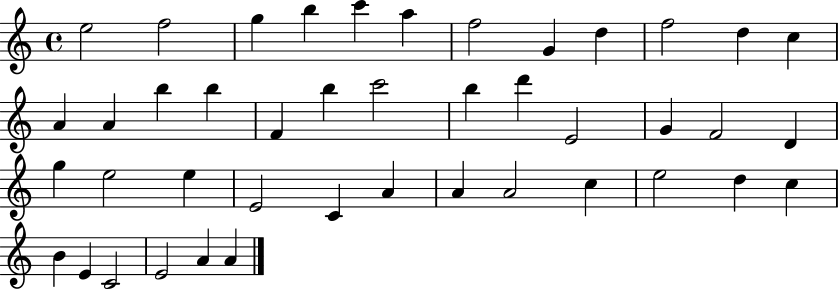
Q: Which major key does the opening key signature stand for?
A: C major